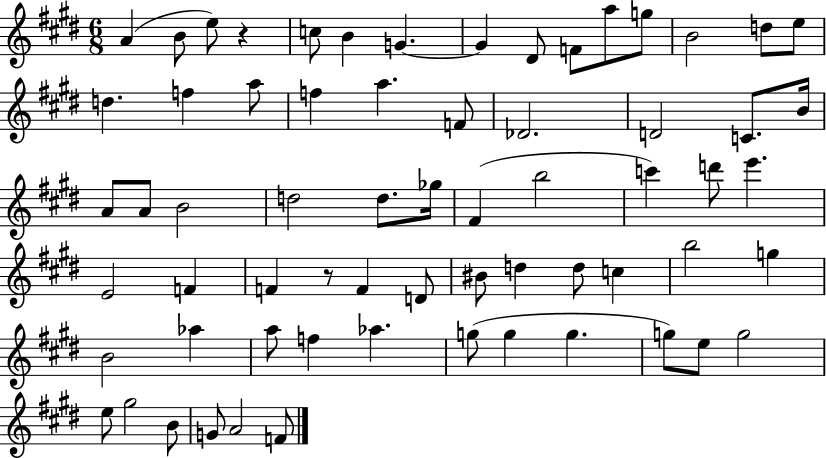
X:1
T:
M:6/8
L:1/8
K:E
(A2 B e) z2 | =c B2 =G3- | =G2 D =F a =g | B4 =d e |
=d3 =f2 a | =f2 a3 =F | _D6 | =D4 =C3/2 B/2 |
A A B4 | =d4 =d3/2 _g/2 | (F2 b4 | =c'2) =d' e'3 |
E4 =F2 | =F2 z =F2 =D | ^B =d2 =d =c2 | b4 =g2 |
B4 _a2 | a =f2 _a3 | (=g =g2 =g3 | =g) e =g4 |
e g4 B | =G A4 =F |]